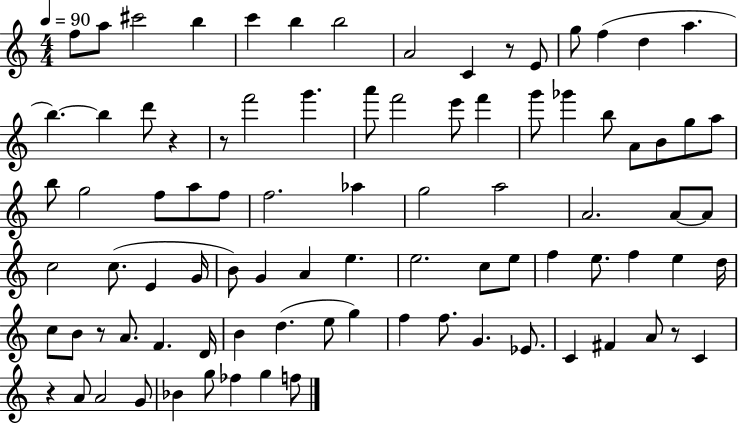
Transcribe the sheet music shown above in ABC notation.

X:1
T:
M:4/4
L:1/8
Q:1/4=90
K:C
f a ^c'4 b2 | c'2 b2 b4 | A4 C2 z E | g (f2 d2 a3 |
b3-) b2 d' z2 | z f'4 g'3 | a' f'4 e' f'2 | g' _g'2 b A B =g a |
b g4 f a f | f6 _a2 | g4 a4 | A6 A- A |
c4 (c3/2 E2 G/2 | B) G2 A2 e3 | e6 c e | f2 e3/2 f2 e2 d/2 |
c B z A3/2 F3 D/2 | B2 (d3 e g2) | f2 f3/2 G3 _E3/2 | C2 ^F2 A z C2 |
z2 A A4 G | _B2 g _f2 g2 =f |]